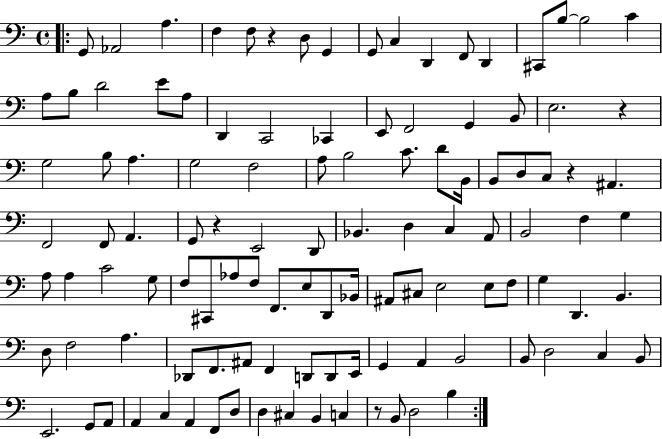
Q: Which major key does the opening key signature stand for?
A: C major